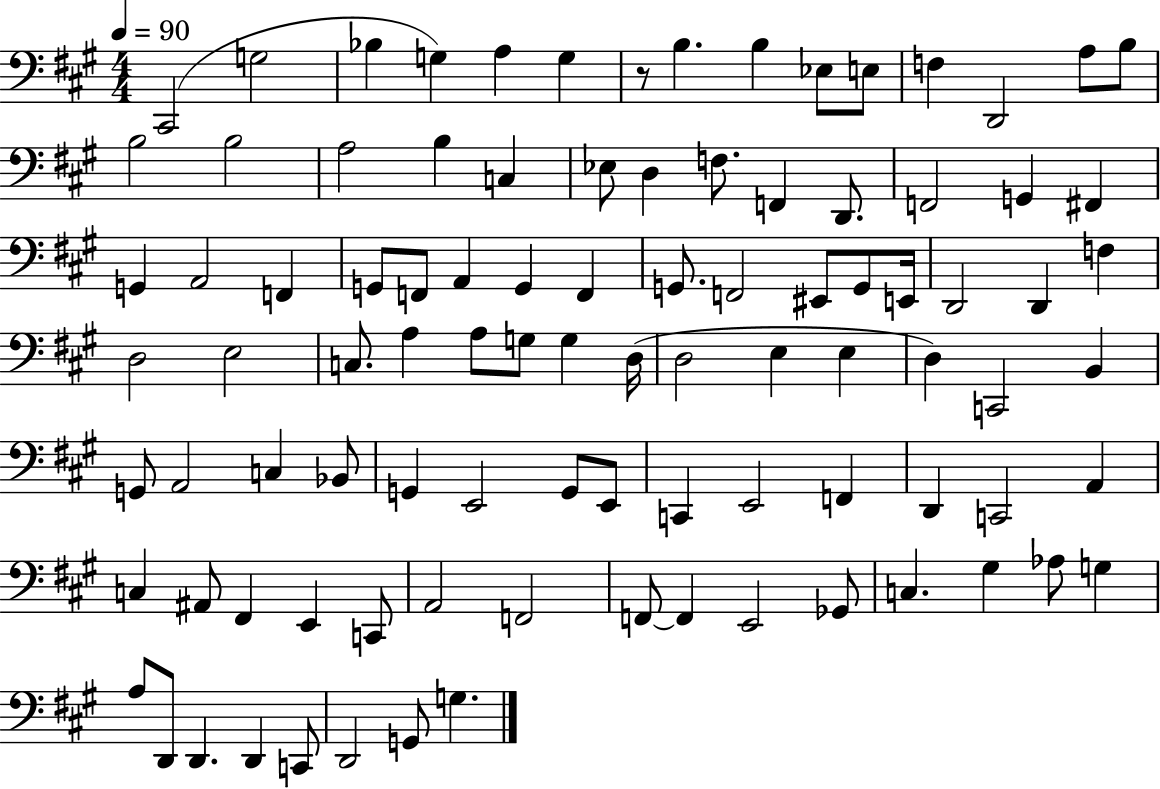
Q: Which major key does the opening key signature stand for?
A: A major